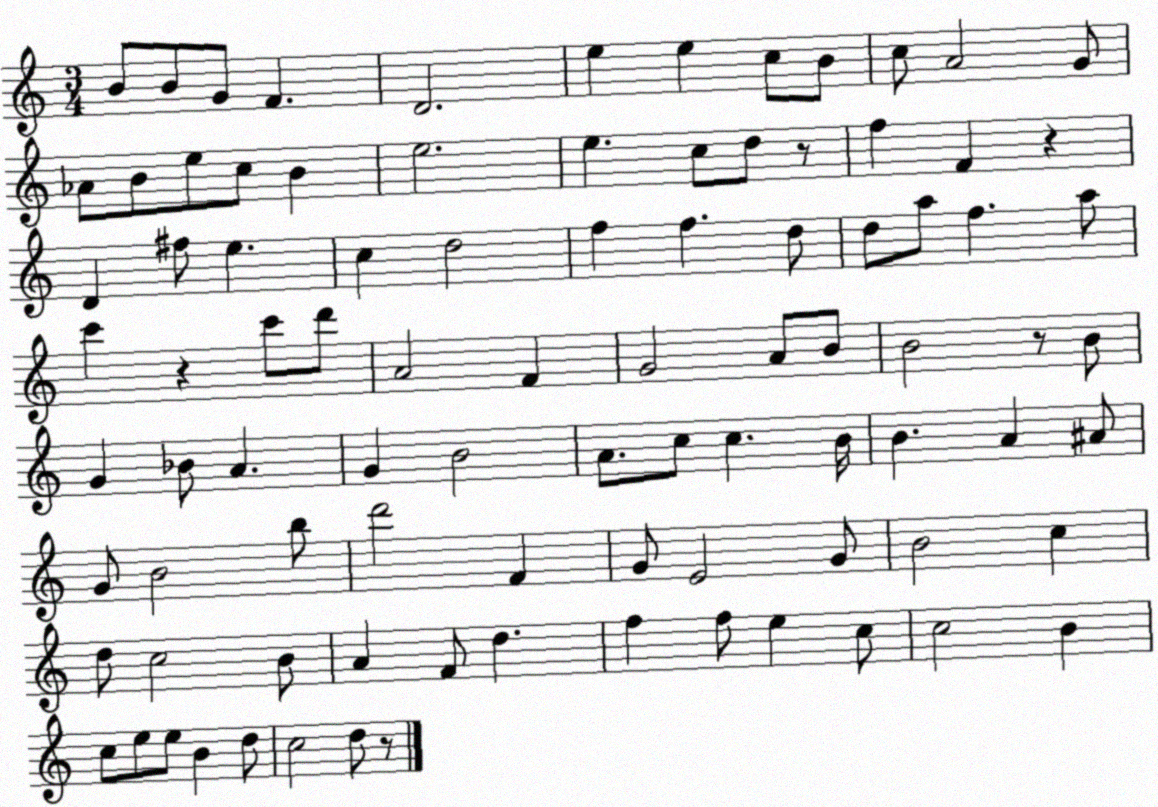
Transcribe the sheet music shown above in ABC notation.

X:1
T:
M:3/4
L:1/8
K:C
B B G F3 | D6 | e2 e2 c B | c A4 G |
_A B e c B2 | e6 | e3 c d z | f2 F2 z2 |
D2 ^f e3 | c2 d4 | f2 f3 d | d a f3 a |
c'2 z2 c' d' | A4 F2 | G4 A B | B4 z B |
G2 _B A3 | G2 B4 | A3/2 c c3 B/2 | B3 A2 ^A |
G B4 b | d'4 F2 | G E4 G | B4 c2 |
d c4 B | A2 F d3 | f2 f e2 c | c4 B2 |
c e e B2 d | c4 d z |]